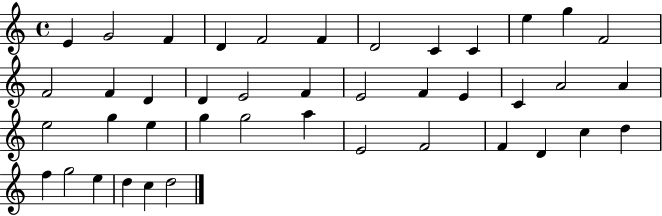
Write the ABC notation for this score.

X:1
T:
M:C
L:1/8
K:C
E2 G4 F2 | D2 F4 F2 | D4 C2 C2 | e2 g2 F4 |
F4 F2 D2 | D2 E4 F2 | E4 F2 E2 | C2 A4 A2 |
e4 g2 e2 | g2 g4 a2 | E4 F4 | F2 D2 c2 d2 |
f2 g4 e2 | d2 c2 d4 |]